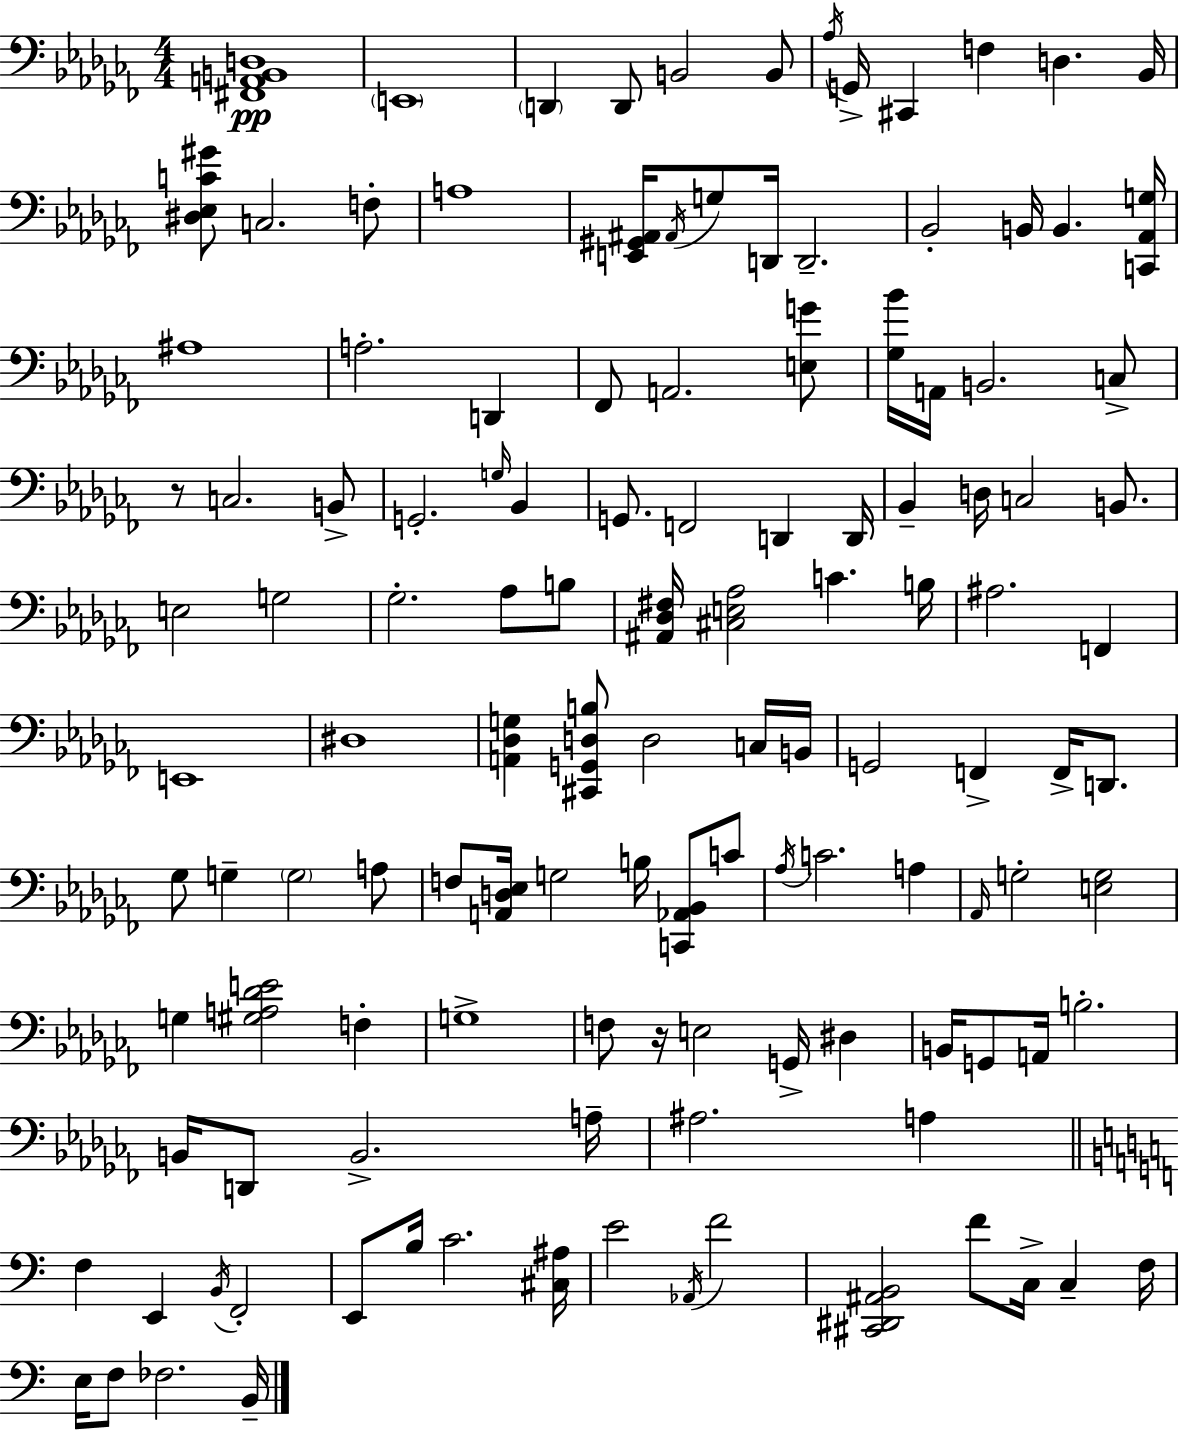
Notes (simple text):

[F#2,A2,B2,D3]/w E2/w D2/q D2/e B2/h B2/e {Ab3/s} G2/s C#2/q F3/q D3/q. Bb2/s [D#3,Eb3,C4,G#4]/e C3/h. F3/e A3/w [E2,G#2,A#2]/s {A#2/s} G3/e D2/s D2/h. Bb2/h B2/s B2/q. [C2,Ab2,G3]/s A#3/w A3/h. D2/q Fb2/e A2/h. [E3,G4]/e [Gb3,Bb4]/s A2/s B2/h. C3/e R/e C3/h. B2/e G2/h. {G3/s} Bb2/q G2/e. F2/h D2/q D2/s Bb2/q D3/s C3/h B2/e. E3/h G3/h Gb3/h. Ab3/e B3/e [A#2,Db3,F#3]/s [C#3,E3,Ab3]/h C4/q. B3/s A#3/h. F2/q E2/w D#3/w [A2,Db3,G3]/q [C#2,G2,D3,B3]/e D3/h C3/s B2/s G2/h F2/q F2/s D2/e. Gb3/e G3/q G3/h A3/e F3/e [A2,D3,Eb3]/s G3/h B3/s [C2,Ab2,Bb2]/e C4/e {Ab3/s} C4/h. A3/q {Ab2/s} G3/h [E3,G3]/h G3/q [G#3,A3,Db4,E4]/h F3/q G3/w F3/e R/s E3/h G2/s D#3/q B2/s G2/e A2/s B3/h. B2/s D2/e B2/h. A3/s A#3/h. A3/q F3/q E2/q {B2/s} F2/h E2/e B3/s C4/h. [C#3,A#3]/s E4/h {Ab2/s} F4/h [C#2,D#2,A#2,B2]/h F4/e C3/s C3/q F3/s E3/s F3/e Fb3/h. B2/s